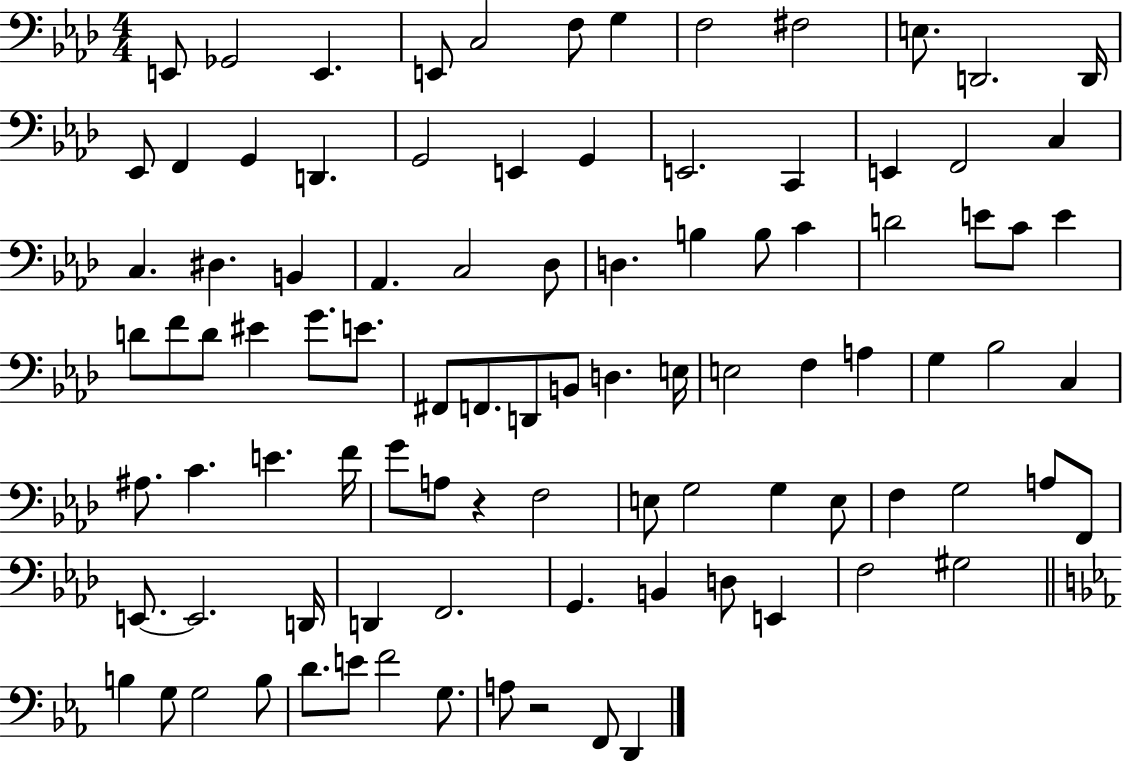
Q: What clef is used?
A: bass